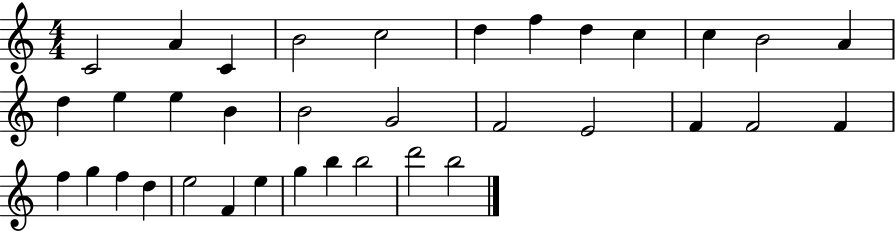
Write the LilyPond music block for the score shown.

{
  \clef treble
  \numericTimeSignature
  \time 4/4
  \key c \major
  c'2 a'4 c'4 | b'2 c''2 | d''4 f''4 d''4 c''4 | c''4 b'2 a'4 | \break d''4 e''4 e''4 b'4 | b'2 g'2 | f'2 e'2 | f'4 f'2 f'4 | \break f''4 g''4 f''4 d''4 | e''2 f'4 e''4 | g''4 b''4 b''2 | d'''2 b''2 | \break \bar "|."
}